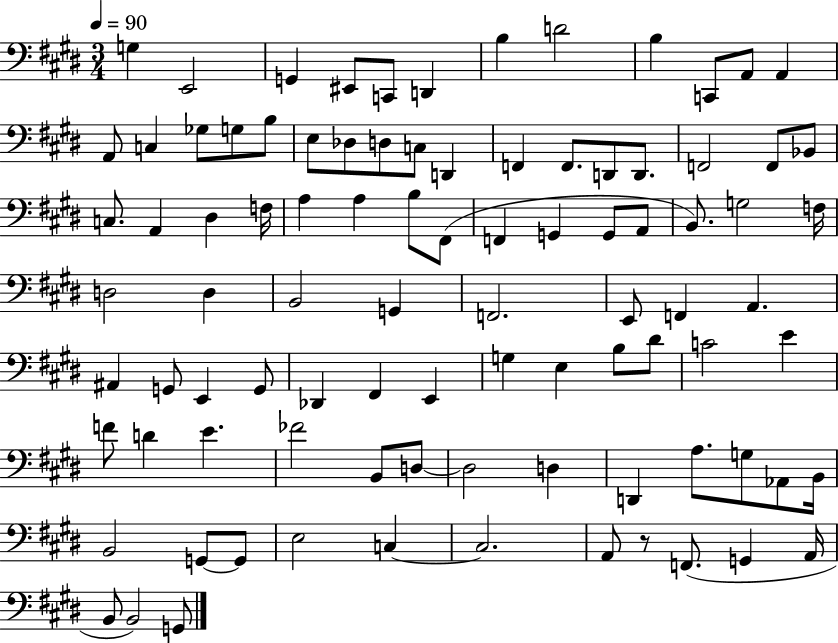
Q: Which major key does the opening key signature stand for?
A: E major